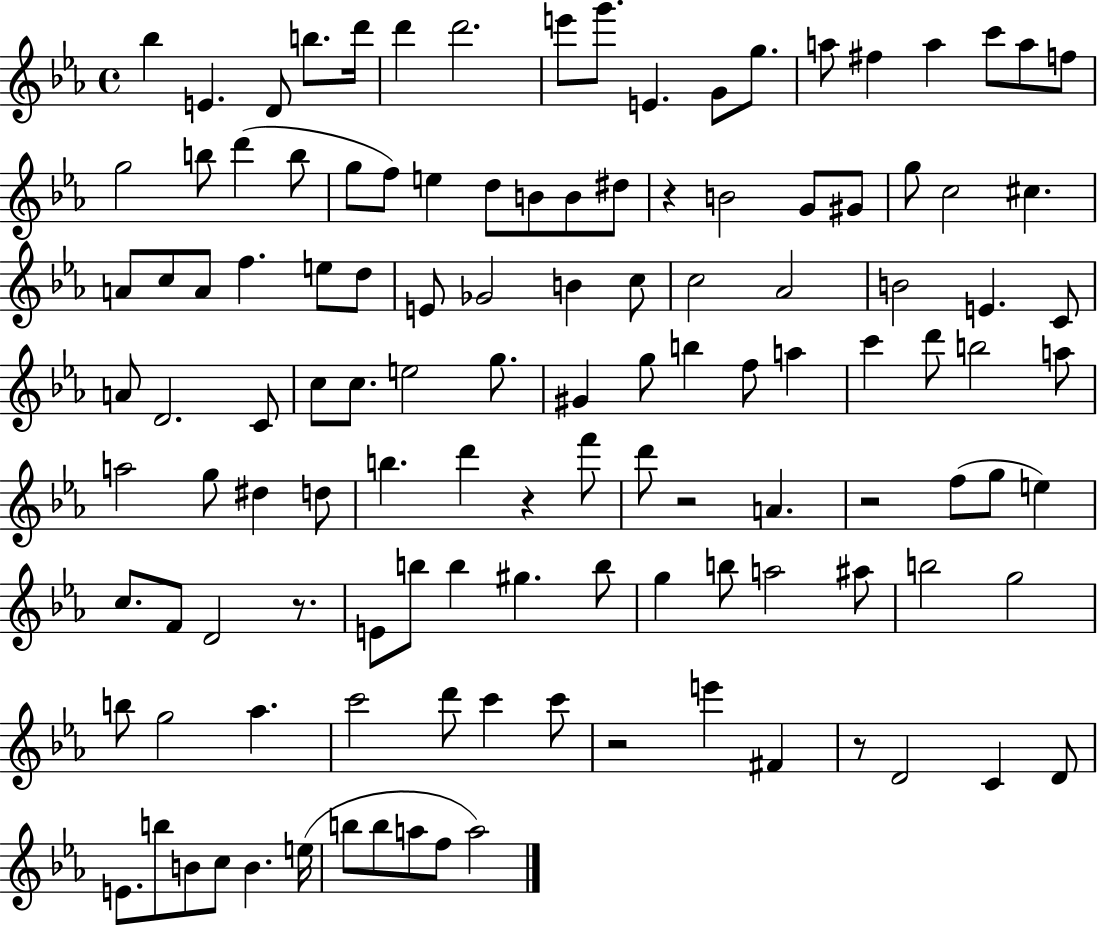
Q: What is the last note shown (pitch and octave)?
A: A5